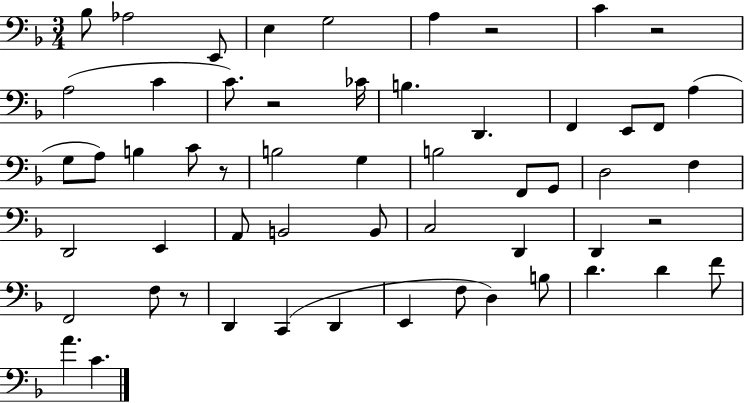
X:1
T:
M:3/4
L:1/8
K:F clef=bass
B, _A,4 E,, | E,2 G,4 | A,2 z4 | C2 z4 |
(A,4 C2 | C3/2) z4 _C/2 | =B,3 D,,3 | F,,2 E,, F,, (A,2 |
G, A,) =B,2 C z | =B,4 G,2 | =B,4 F,, G,, | D,4 F,2 |
D,,4 E,,2 | A,, =B,,4 =B,, | C,4 D,,2 | D,,2 z4 |
F,,4 F, z | D,,2 (C,,2 D,,2 | E,,2 F, D,2) =B, | D3 D2 F |
A3 C3 |]